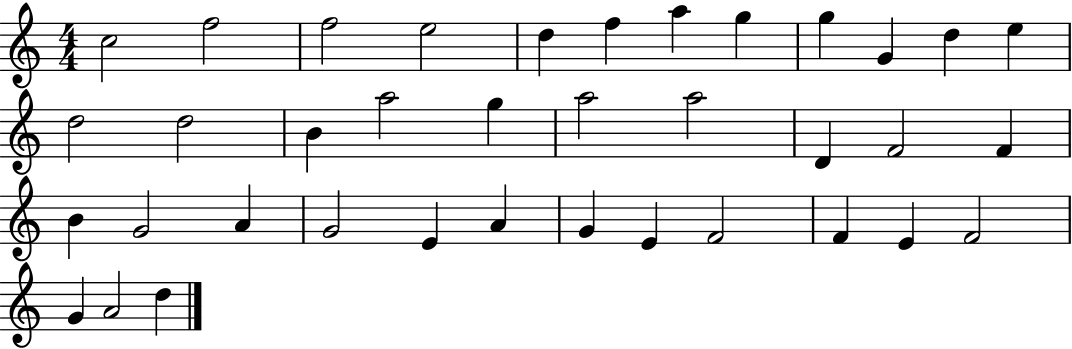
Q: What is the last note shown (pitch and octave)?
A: D5